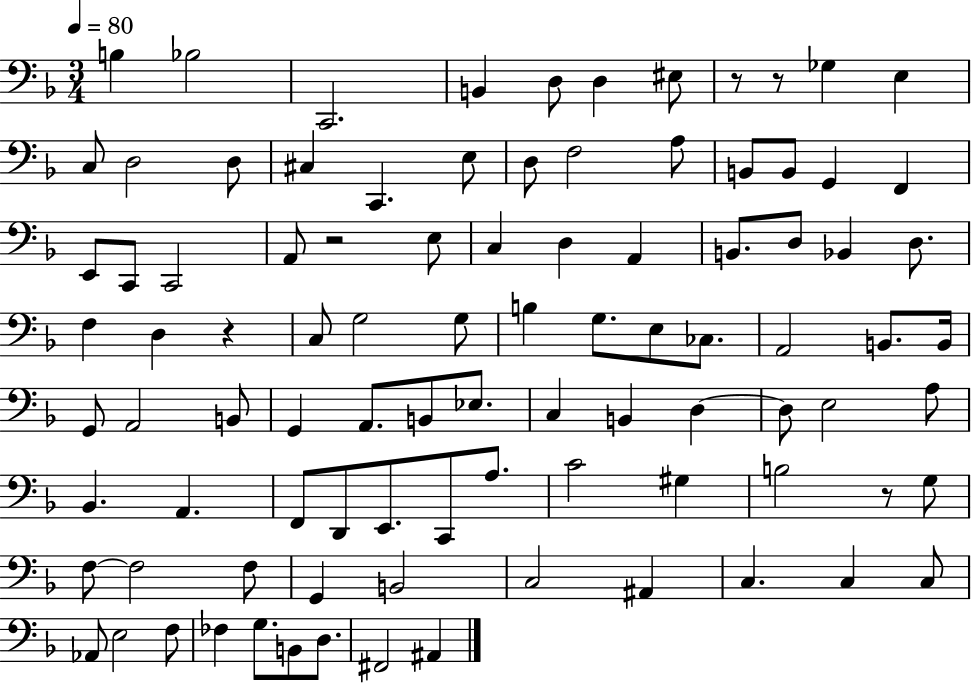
B3/q Bb3/h C2/h. B2/q D3/e D3/q E#3/e R/e R/e Gb3/q E3/q C3/e D3/h D3/e C#3/q C2/q. E3/e D3/e F3/h A3/e B2/e B2/e G2/q F2/q E2/e C2/e C2/h A2/e R/h E3/e C3/q D3/q A2/q B2/e. D3/e Bb2/q D3/e. F3/q D3/q R/q C3/e G3/h G3/e B3/q G3/e. E3/e Cb3/e. A2/h B2/e. B2/s G2/e A2/h B2/e G2/q A2/e. B2/e Eb3/e. C3/q B2/q D3/q D3/e E3/h A3/e Bb2/q. A2/q. F2/e D2/e E2/e. C2/e A3/e. C4/h G#3/q B3/h R/e G3/e F3/e F3/h F3/e G2/q B2/h C3/h A#2/q C3/q. C3/q C3/e Ab2/e E3/h F3/e Fb3/q G3/e. B2/e D3/e. F#2/h A#2/q